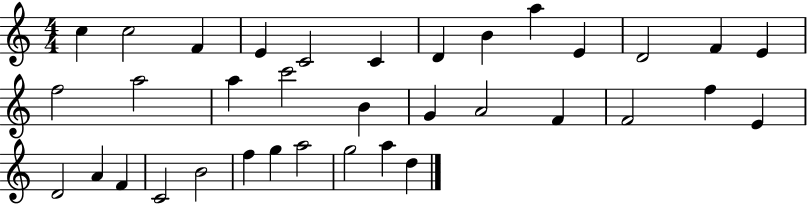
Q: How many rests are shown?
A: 0